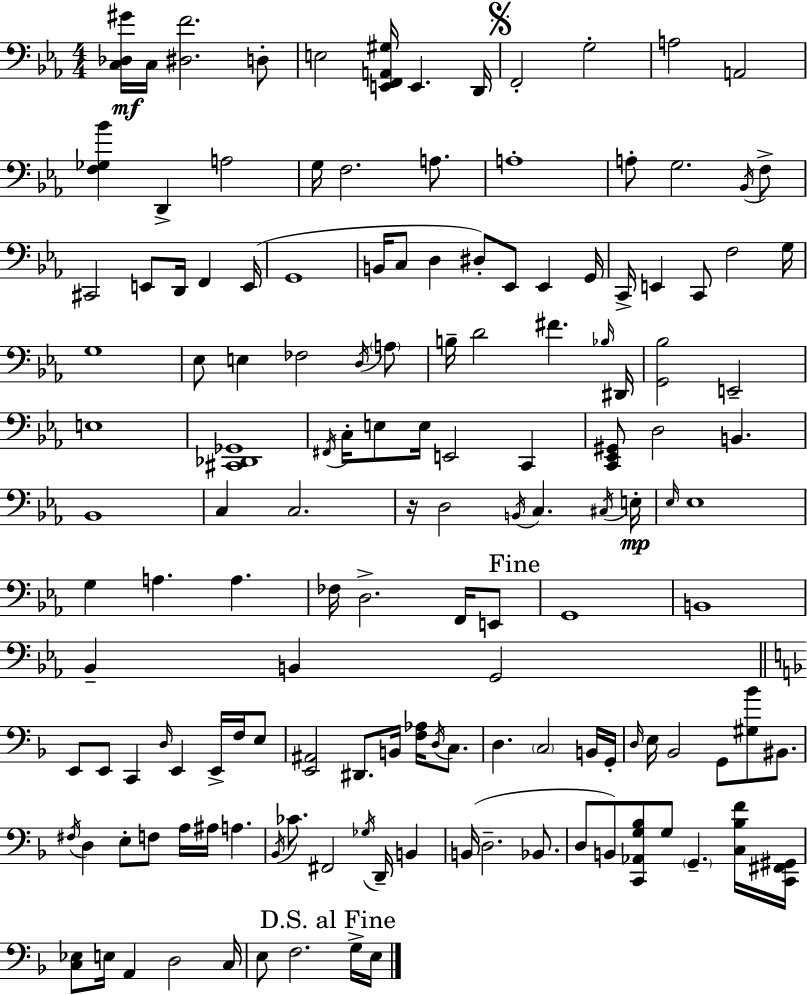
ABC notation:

X:1
T:
M:4/4
L:1/8
K:Cm clef=bass
!mf![C,_D,^G]/2 C,/2 [^D,F]6 .=D, | =E,4 [=E,,F,,=A,,^G,]/2 =E,,3 D,,/2 !segno!| .F,,4 .G,4 | =A,4 =A,,4 |
[F,_G,B]2 !accent!D,,2 =A,4 | G,/2 F,6 =A,3/2 | .=A,8 | .=A, G,6 {/B,,/2} !accent!F, |
^C,,4 =E,, D,,/2 F,,2 (=E,,/2 | G,,8 | =B,,/2 C, D,2 .^D,) E,, E,,2 G,,/2 | !accent!C,,/2 =E,,2 C,, F,4 G,/2 |
G,8 | E, =E,2 _F,4 {/D,/2} =A, | !tenuto!=B,/2 D4 ^F3 {_B,/2} ^D,,/2 | [G,,B,]4 !tenuto!=E,,4 |
=E,8 | [^C,,_D,,_G,,]8 | {/^F,,/2} .C,/2 =E, =E,/2 =E,,4 C,,2 | [C,,E,,^G,,] D,4 =B,,3 |
B,,8 | C,2 C,6 | z/2 D,4 {/=B,,/2} C,3 {/^C,/2} !mp!.=E,/2 | {E,/2} E,8 |
G,2 =A,3 =A,3 | _F,/2 !accent!D,6 =F,,/2 =E,, "^Fine"| G,,8 | =B,,8 |
!tenuto!B,,2 =B,,2 G,,4 ||
K:Dm clef=bass
E,, E,, C,,2 {D,/2} E,,2 !accent!E,,/2 F,/2 E, | [E,,^A,,]4 ^D,,3/2 =B,,/2 [F,_A,]/2 {/=D,/2} C,3/2 | D,3 C,4 =B,,/2 .G,,/2 | {D,/2} E,/2 B,,4 G,, [^G,B] ^B,,3/2 |
{/^F,/2} D,2 .E, =F, A,/2 ^A,/2 =A,3 | {/B,,/2} _C3/2 ^F,,4 {/_G,/2} !tenuto!D,,/2 =B,,2 | (=B,,/2 !tenuto!D,6 _B,,3/2 | D, =B,,) [C,,_A,,G,_B,] G, !tenuto!G,,3 [C,_B,F]/2 [C,,^F,,^G,,]/2 |
[C,_E,] =E,/2 A,,2 D,4 C,/2 | E, F,6 !accent!G,/2 E,/2 "^D.S. al Fine"|]